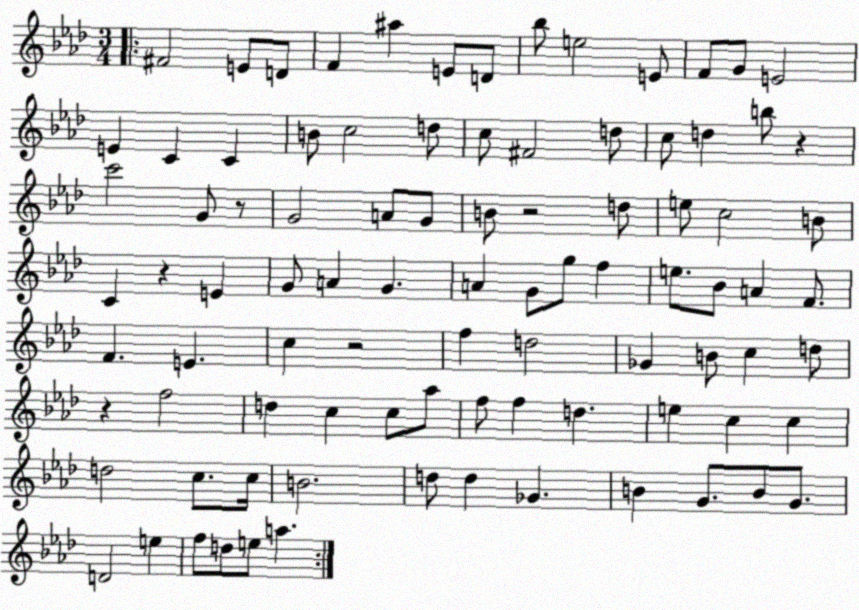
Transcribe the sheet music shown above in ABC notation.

X:1
T:
M:3/4
L:1/8
K:Ab
|: ^F4 =E =D | F2 ^a2 =E =D | b =e4 =E | F G =E4 |
=E2 C2 C2 | =B c4 =d | c ^F4 =d | c =d2 =b z2 |
c'4 G z | G4 =A G | =B z4 =d | =e c4 =B |
C2 z2 =E2 | G =A2 G3 | =A2 G g f2 | =e3/2 B =A2 F3/2 |
F3 =E3 | c2 z4 | f2 =d4 | _G2 =B c2 =d |
z2 f4 | =d2 c2 c a | f f2 =d3 | =e2 c2 c2 |
=d4 c3/2 c/2 | =B6 | =d =d2 _G3 | =B2 G3/2 =B G3/2 |
=D4 =e2 | f =d =e =a3 :|